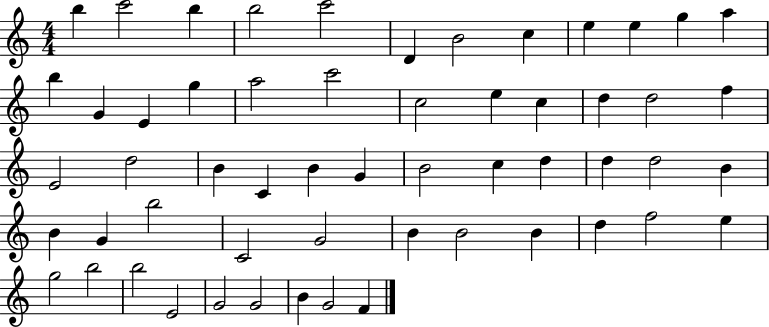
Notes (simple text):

B5/q C6/h B5/q B5/h C6/h D4/q B4/h C5/q E5/q E5/q G5/q A5/q B5/q G4/q E4/q G5/q A5/h C6/h C5/h E5/q C5/q D5/q D5/h F5/q E4/h D5/h B4/q C4/q B4/q G4/q B4/h C5/q D5/q D5/q D5/h B4/q B4/q G4/q B5/h C4/h G4/h B4/q B4/h B4/q D5/q F5/h E5/q G5/h B5/h B5/h E4/h G4/h G4/h B4/q G4/h F4/q